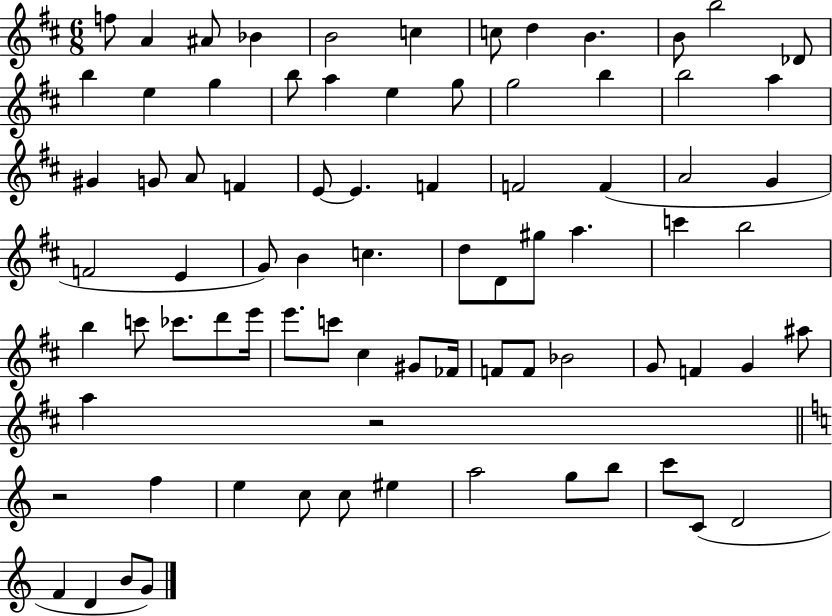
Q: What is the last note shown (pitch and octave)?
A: G4